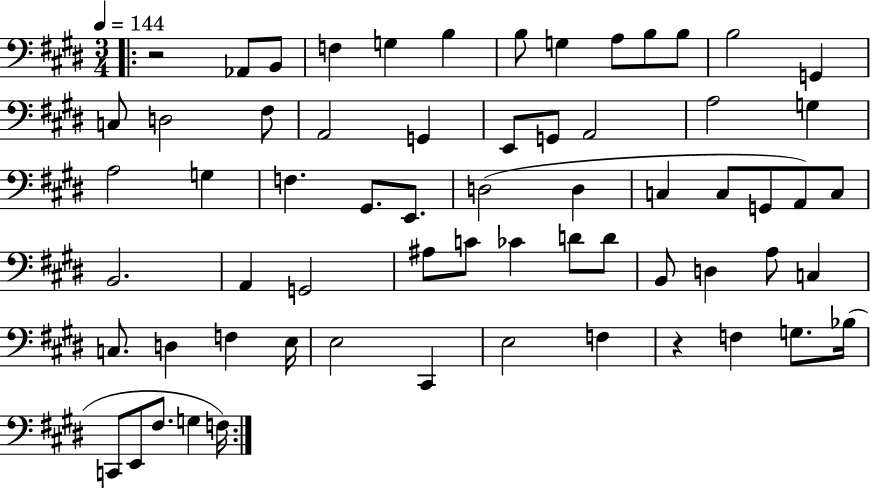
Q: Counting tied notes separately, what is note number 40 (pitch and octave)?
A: Cb4